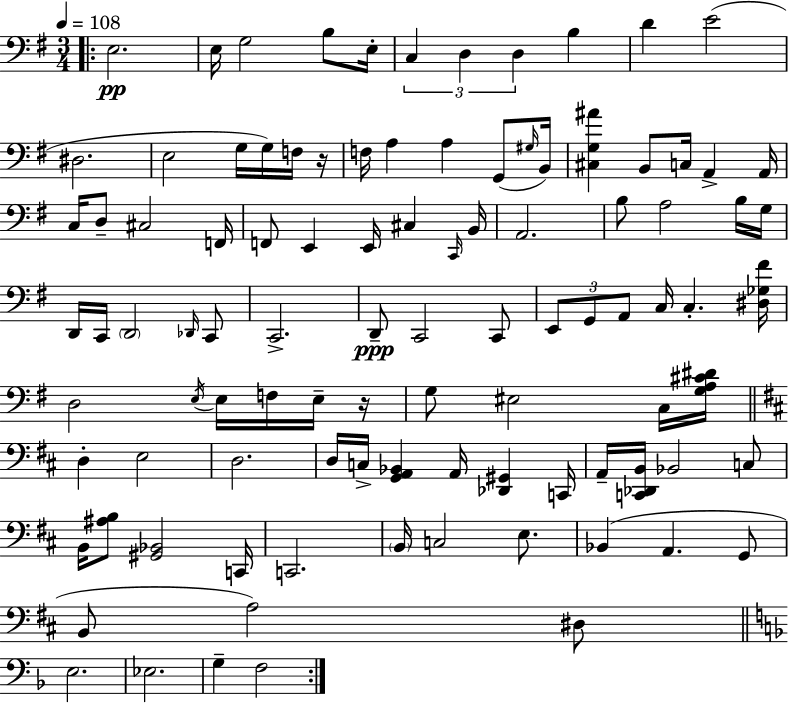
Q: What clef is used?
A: bass